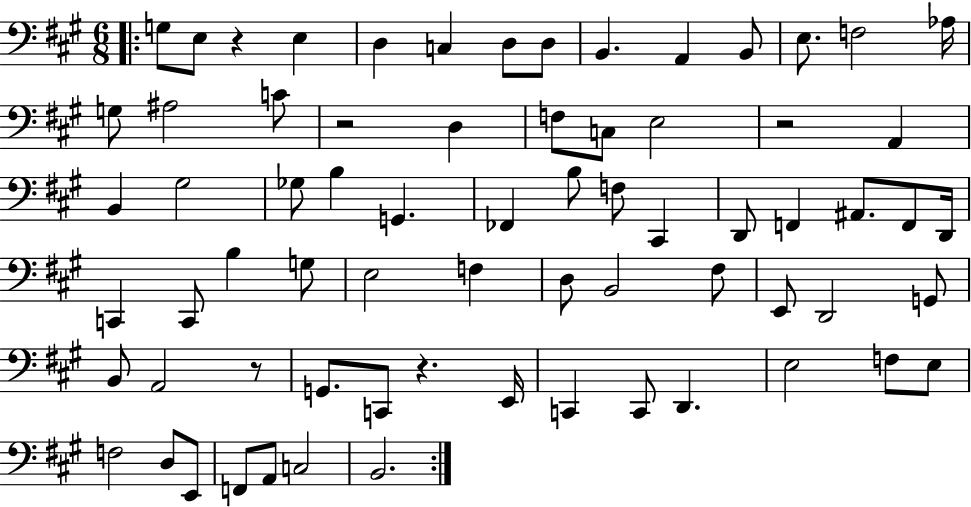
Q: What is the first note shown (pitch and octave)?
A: G3